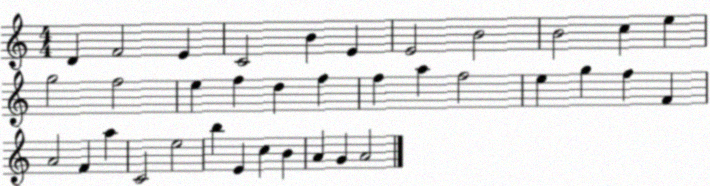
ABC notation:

X:1
T:
M:4/4
L:1/8
K:C
D2 F4 E2 | C4 B2 E2 | E4 B4 | B4 c2 e2 |
g4 f4 | e2 f2 d2 f2 | f2 a2 f4 | e2 g2 f2 F2 |
A4 F2 a2 | C4 e4 | b2 E2 c2 B2 | A2 G2 A4 |]